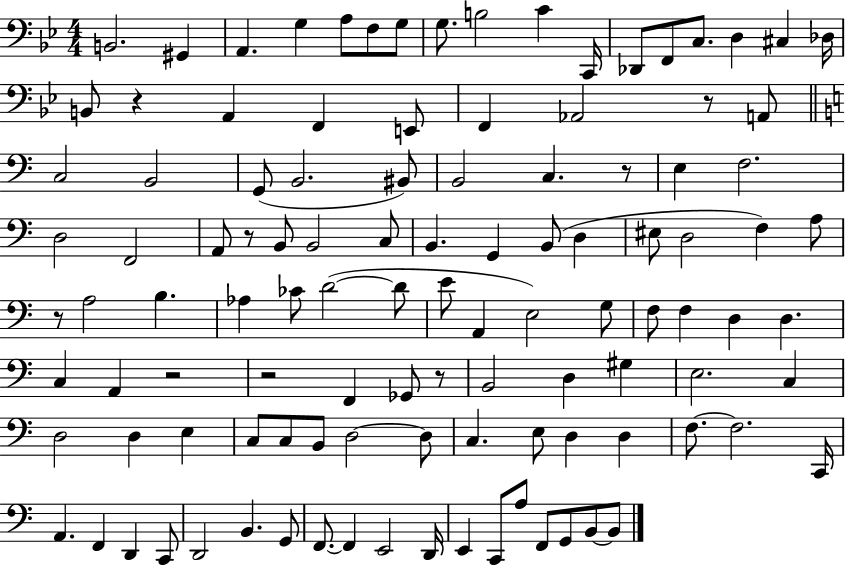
X:1
T:
M:4/4
L:1/8
K:Bb clef=bass
=B,,6 ^G,,2 | A,,3 G,2 A, F, G, | G,3/2 =B,4 C2 C,,/2 | _D,, F,, C,3/2 =D,2 ^C,2 _D,/2 |
=B,, z2 A,,2 F,,2 =E,, | F,,2 _A,,4 z =A,, ||
K:C clef=bass
C,4 B,,4 | (G,, B,,6 ^B,,) | B,,4 C,3 z | E,2 F,6 |
D,4 F,,4 | A,, z B,, B,,4 C, | B,,3 G,,2 (B,, D,2 | ^E, D,4 F,2) A, |
z A,4 B,3 | _A,2 _C (D4- D | E A,,2 E,4) G, | F, F,2 D,2 D,3 |
C,2 A,,2 z4 | z4 F,,2 _G,, z | B,,4 D,2 ^G,2 | E,6 C,2 |
D,4 D,2 E,2 | C, C, B,, D,4- D, | C,3 E, D,2 D,2 | F,3/2- F,6 C,,/2 |
A,,3 F,,2 D,,2 C,, | D,,4 B,,3 G,, | F,,3/2- F,,2 E,,4 D,,/2 | E,,2 C,, A, F,, G,, B,,- B,, |]